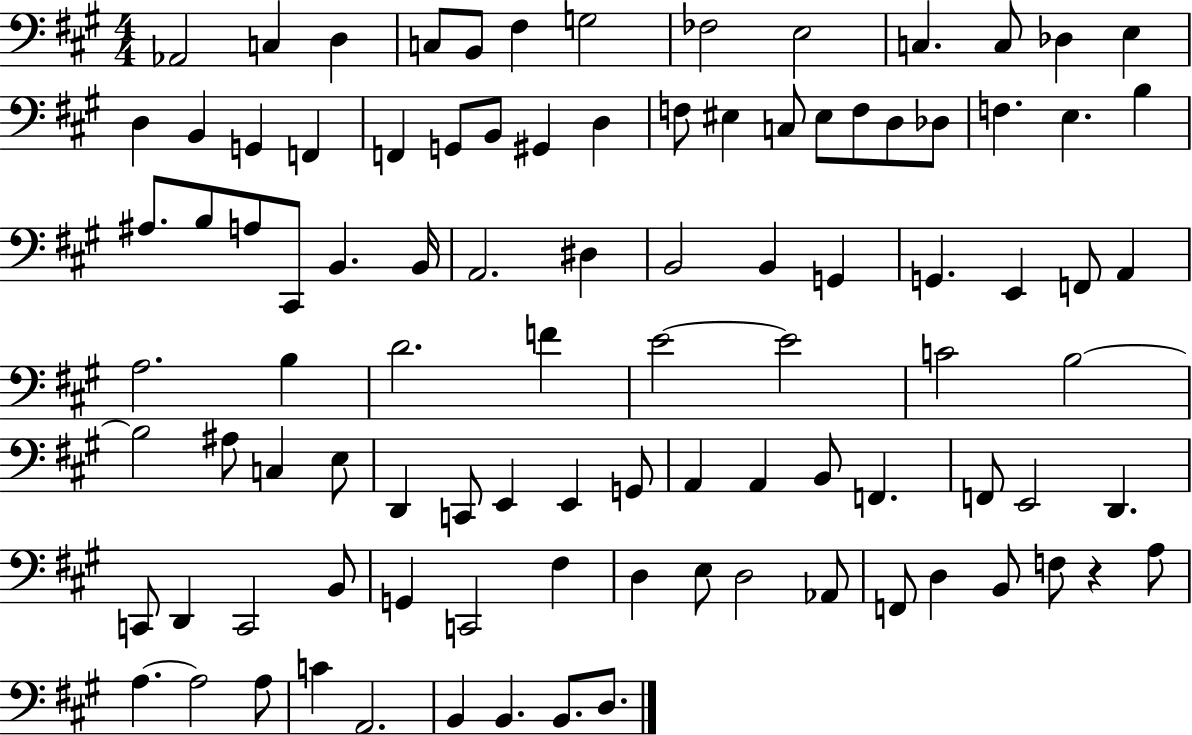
X:1
T:
M:4/4
L:1/8
K:A clef=bass
_A,,4 =C,2 D,2 | =C, B,, F,2 =G,4 | _F,4 E,4 | =C,3 =C, _D,2 E,2 |
D,2 B,,2 =G,,2 =F,,2 | =F,,2 =G,, B,, ^G,,2 D,2 | =F, ^E,2 =C, ^E, =F, D, _D, | =F,3 E,3 B,2 |
^A,3/2 B, =A, C,, B,,3 B,,/2 | A,,6 ^D,2 | B,,4 B,,2 =G,,2 | =G,,3 E,,2 =F,, A,,2 |
A,6 B,2 | D6 =F2 | E4- E4 | =C4 B,4- |
B,4 ^A, =C,2 E, | D,,2 =C,, E,,2 E,,2 =G,, | A,,2 A,,2 B,, =F,,3 | =F,, E,,4 D,,3 |
=C,, D,,2 =C,,4 B,, | =G,,2 =C,,4 F,2 | D,2 E, D,4 _A,, | =F,, D,2 B,, =F, z2 A, |
A,3- A,4 A, | =C2 A,,6 | B,,2 B,,3 B,,3/2 D,3/2 |]